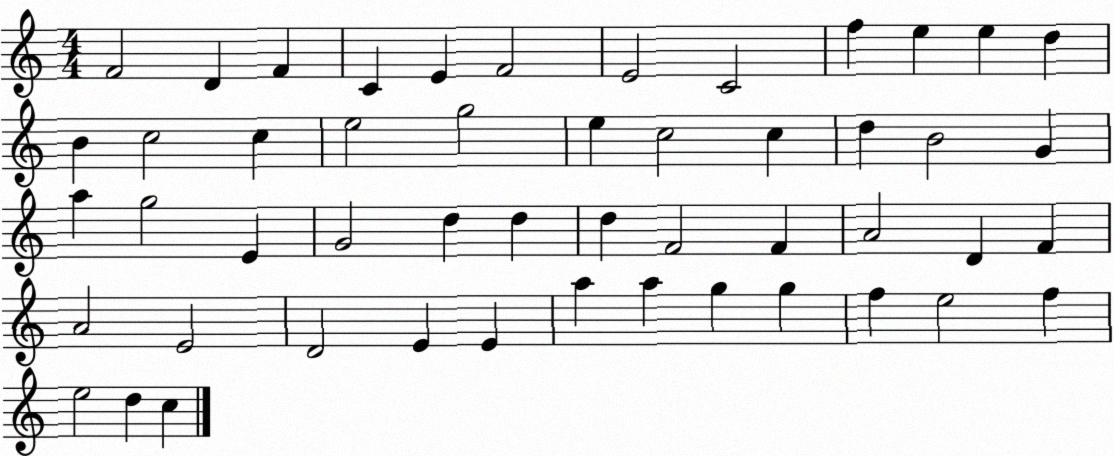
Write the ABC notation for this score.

X:1
T:
M:4/4
L:1/8
K:C
F4 D2 F2 | C2 E2 F4 | E4 C4 | f2 e2 e2 d2 |
B2 c4 c2 | e4 g4 | e2 c4 c2 | d2 B4 G2 |
a2 g4 E2 | G4 d2 d2 | d2 F4 F2 | A4 D2 F2 |
A4 E4 | D4 E2 E2 | a2 a2 g2 g2 | f2 e4 f2 |
e4 d2 c2 |]